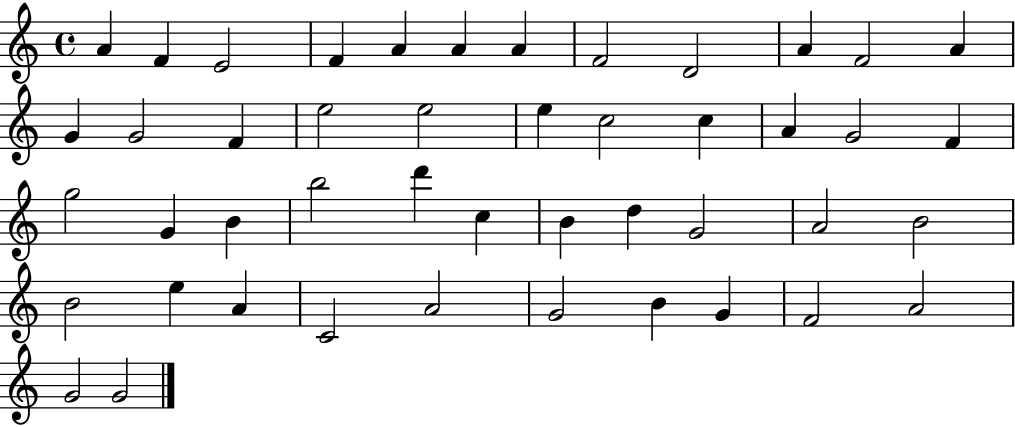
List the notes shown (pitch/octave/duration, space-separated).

A4/q F4/q E4/h F4/q A4/q A4/q A4/q F4/h D4/h A4/q F4/h A4/q G4/q G4/h F4/q E5/h E5/h E5/q C5/h C5/q A4/q G4/h F4/q G5/h G4/q B4/q B5/h D6/q C5/q B4/q D5/q G4/h A4/h B4/h B4/h E5/q A4/q C4/h A4/h G4/h B4/q G4/q F4/h A4/h G4/h G4/h